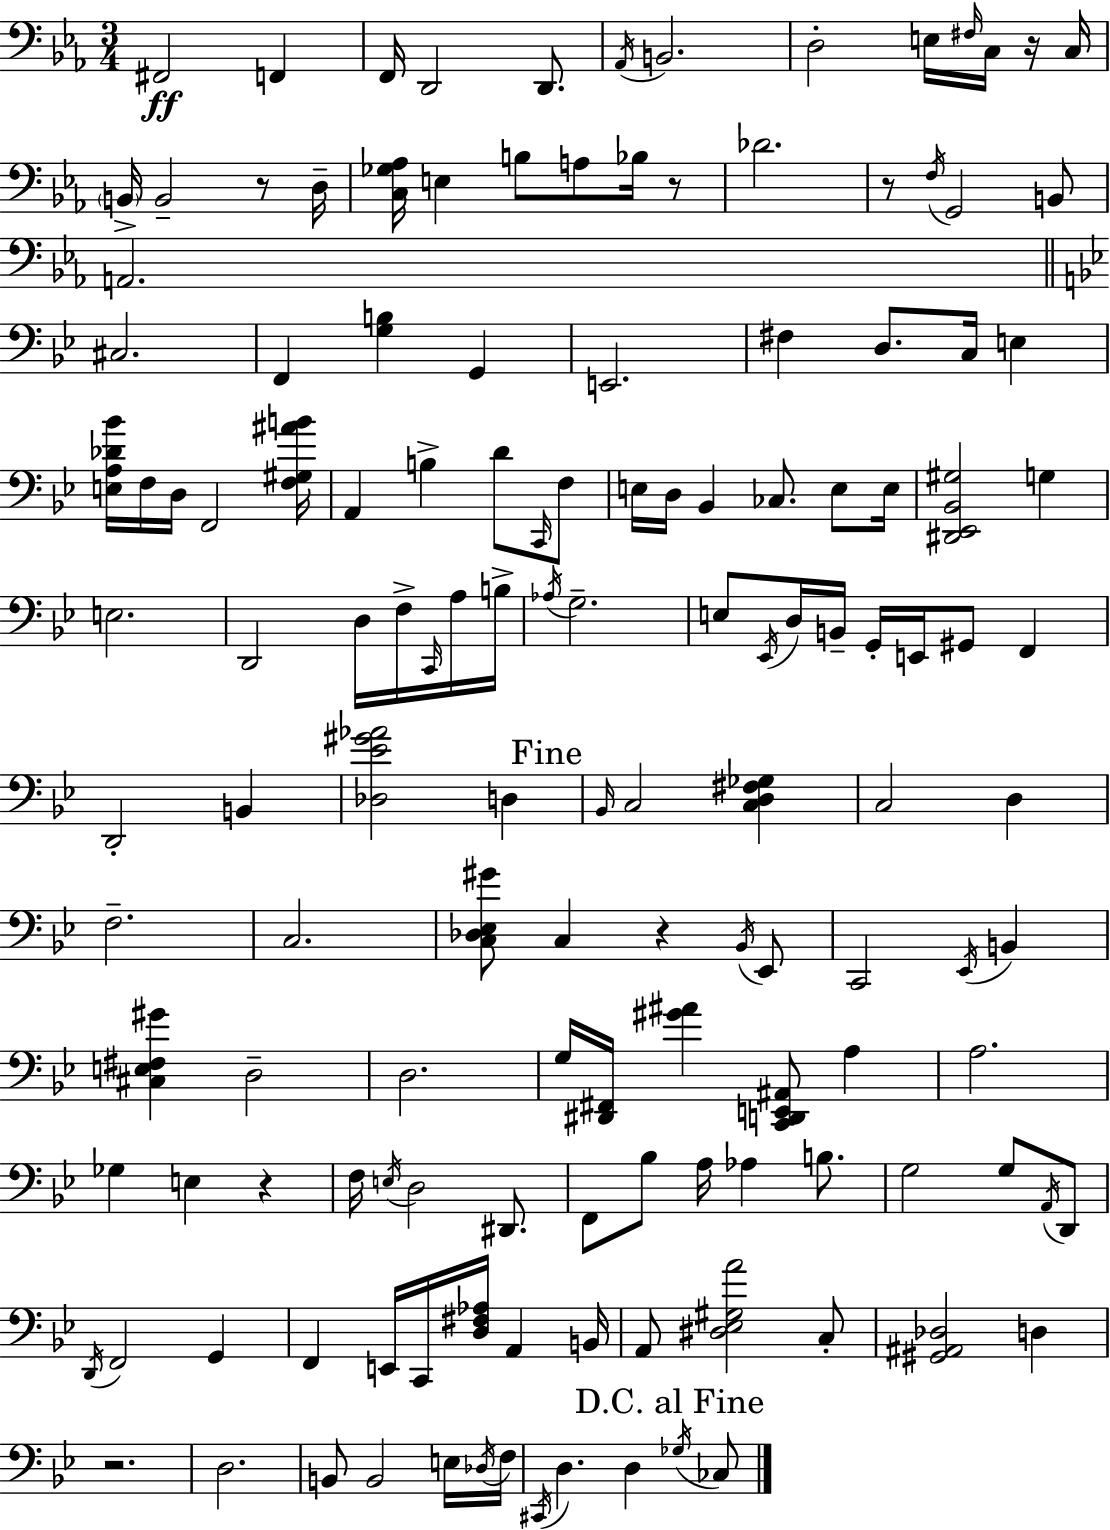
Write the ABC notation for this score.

X:1
T:
M:3/4
L:1/8
K:Cm clef=bass
!ff!^F,,4 =F,,2 | F,,/2 D,,4 D,,3/2 | {/A,,/2} =B,,6 | .D,4 =E,/2 {^F,/2} C,/2 z/2 C,/2 |
!accent!=B,,/2 !tenuto!=B,,4 z !tenuto!D,/2 | [C,_G,A,]/2 =E,2 =B, =A, _B,/2 z | _D6 | z {/F,/2} G,,4 =B,, |
=A,,6 ||
K:Gm clef=bass
^C,6 | F,,2 [G,=B,]2 G,,2 | =E,,6 | ^F,2 D,3/2 C,/2 =E,2 |
[=E,A,_DB]/2 F,/2 =D,/2 F,,4 [F,^G,^A=B]/2 | A,,2 !accent!=B,2 D {C,,/2} F, | =E,/2 D,/2 B,,2 _C,3/2 =E, =E,/2 | [^D,,E,,B,,^G,]4 =G,2 |
=E,6 | D,,4 D,/2 !accent!F,/2 {C,,/2} A,/2 !accent!=B,/2 | {/_A,/2} !tenuto!G,6 | =E, {/_E,,/2} D,/2 !tenuto!=B,,/2 .G,,/2 =E,,/2 ^G,, F,,2 |
.D,,4 =B,,2 | [_D,E^G_A]4 =D,2 "^Fine"| {B,,/2} C,4 [C,D,^F,_G,]2 | C,4 D,2 |
!tenuto!F,6 | C,6 | [C,_D,E,^G] C,2 z2 {/B,,/2} E,, | C,,4 {/E,,/2} =B,,2 |
[^C,=E,^F,^G]2 !tenuto!D,4 | D,6 | G,/2 [^D,,^F,,]/2 [^G^A]2 [C,,=D,,=E,,^A,,] =A,2 | A,6 |
_G,2 =E,2 z2 | F,/2 {/=E,/2} D,4 ^D,,3/2 | F,, B, A,/2 _A,2 =B,3/2 | G,4 G, {/A,,/2} D,, |
{/D,,/2} F,,4 G,,2 | F,,2 =E,,/2 C,,/2 [D,^F,_A,]/2 =A,,2 =B,,/2 | A,, [^D,E,^G,A]4 .C, | [^G,,^A,,_D,]4 =D,2 |
z6 | D,6 | =B,, =B,,4 =E,/2 {/_D,/2} F,/2 | {/^C,,/2} D,3 D,2 {/_G,/2} _C, "^D.C. al Fine"|]